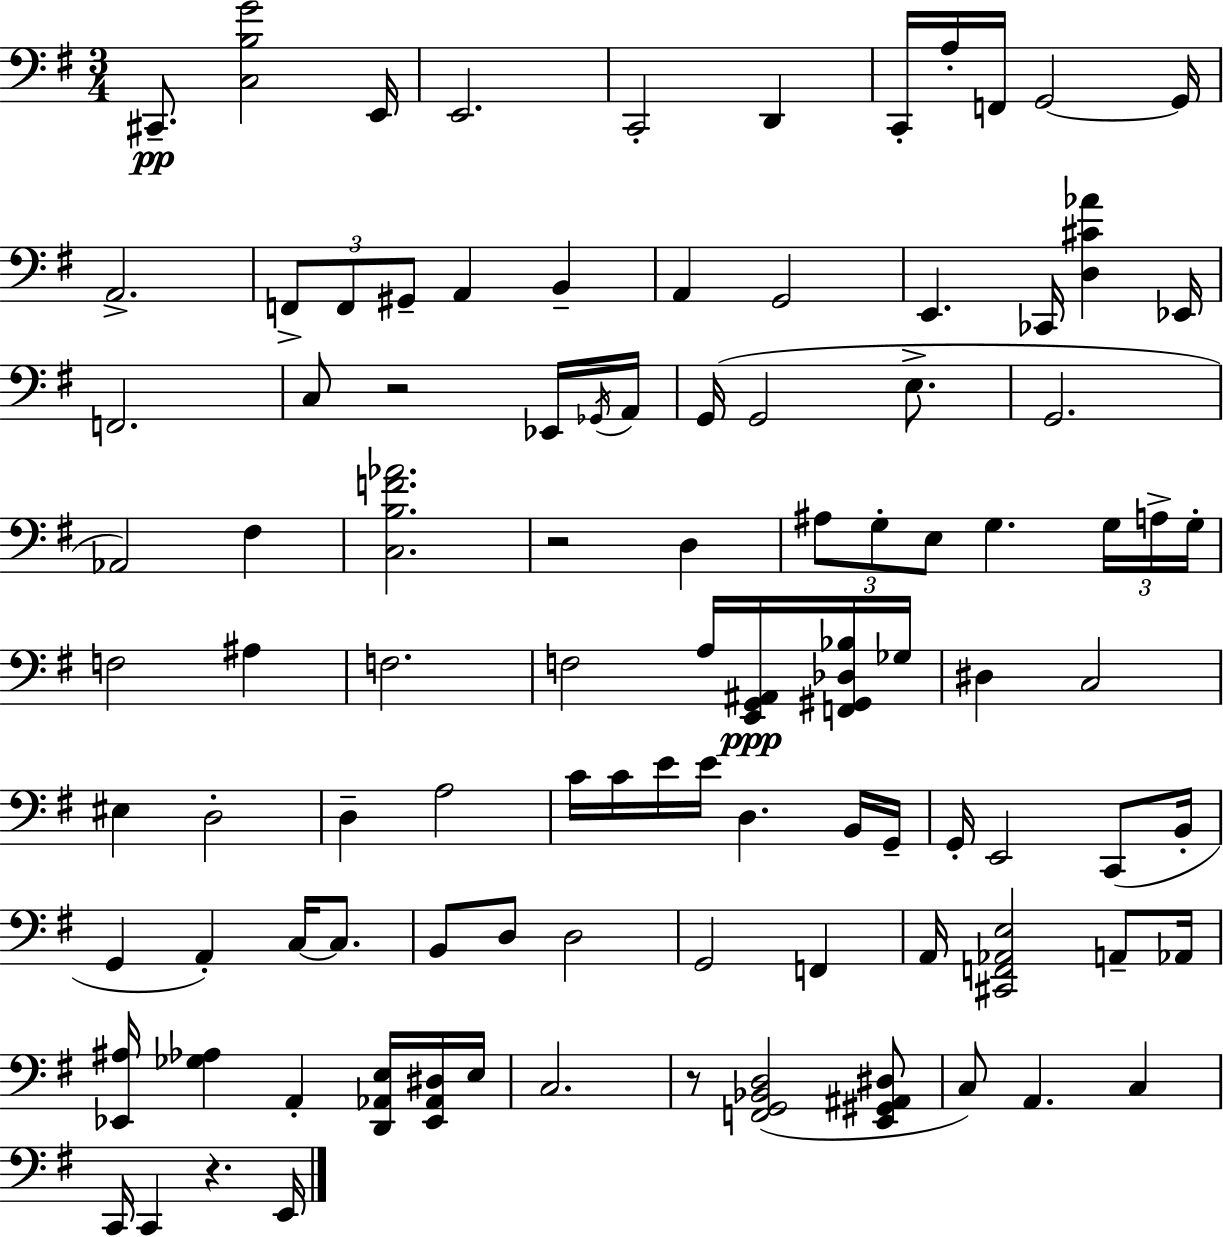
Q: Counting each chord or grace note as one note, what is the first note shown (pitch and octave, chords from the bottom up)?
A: C#2